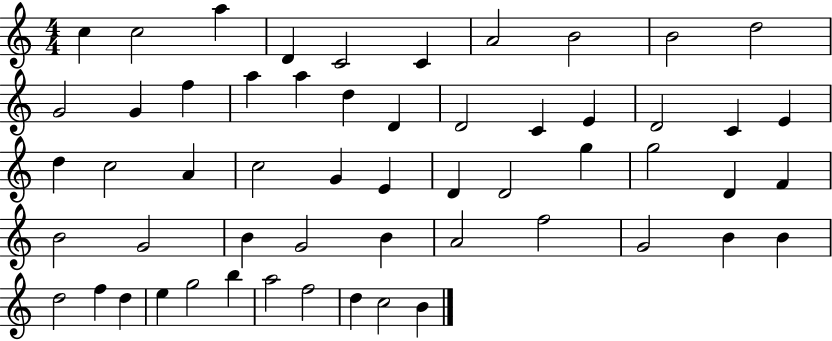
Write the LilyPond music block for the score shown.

{
  \clef treble
  \numericTimeSignature
  \time 4/4
  \key c \major
  c''4 c''2 a''4 | d'4 c'2 c'4 | a'2 b'2 | b'2 d''2 | \break g'2 g'4 f''4 | a''4 a''4 d''4 d'4 | d'2 c'4 e'4 | d'2 c'4 e'4 | \break d''4 c''2 a'4 | c''2 g'4 e'4 | d'4 d'2 g''4 | g''2 d'4 f'4 | \break b'2 g'2 | b'4 g'2 b'4 | a'2 f''2 | g'2 b'4 b'4 | \break d''2 f''4 d''4 | e''4 g''2 b''4 | a''2 f''2 | d''4 c''2 b'4 | \break \bar "|."
}